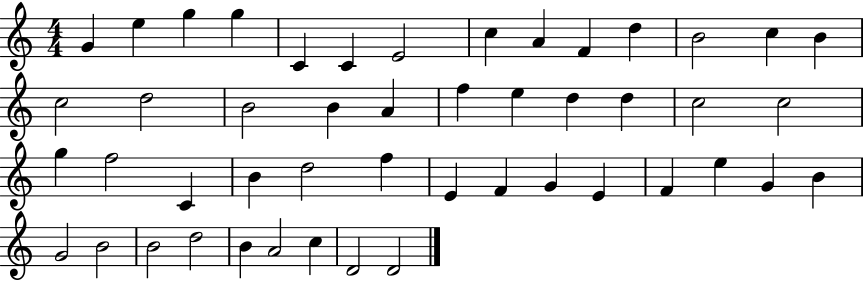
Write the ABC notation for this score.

X:1
T:
M:4/4
L:1/8
K:C
G2 e2 g2 g2 | C2 C2 E4 | c2 A2 F2 d2 | B4 c2 B2 |
c4 d4 | B4 B2 A2 | f2 e2 d2 d2 | c4 c4 |
g2 f4 C2 | B2 d4 f2 | E2 F2 G2 E2 | F2 e2 G2 B2 |
G4 B4 | B4 d4 | B2 A4 c2 | D4 D4 |]